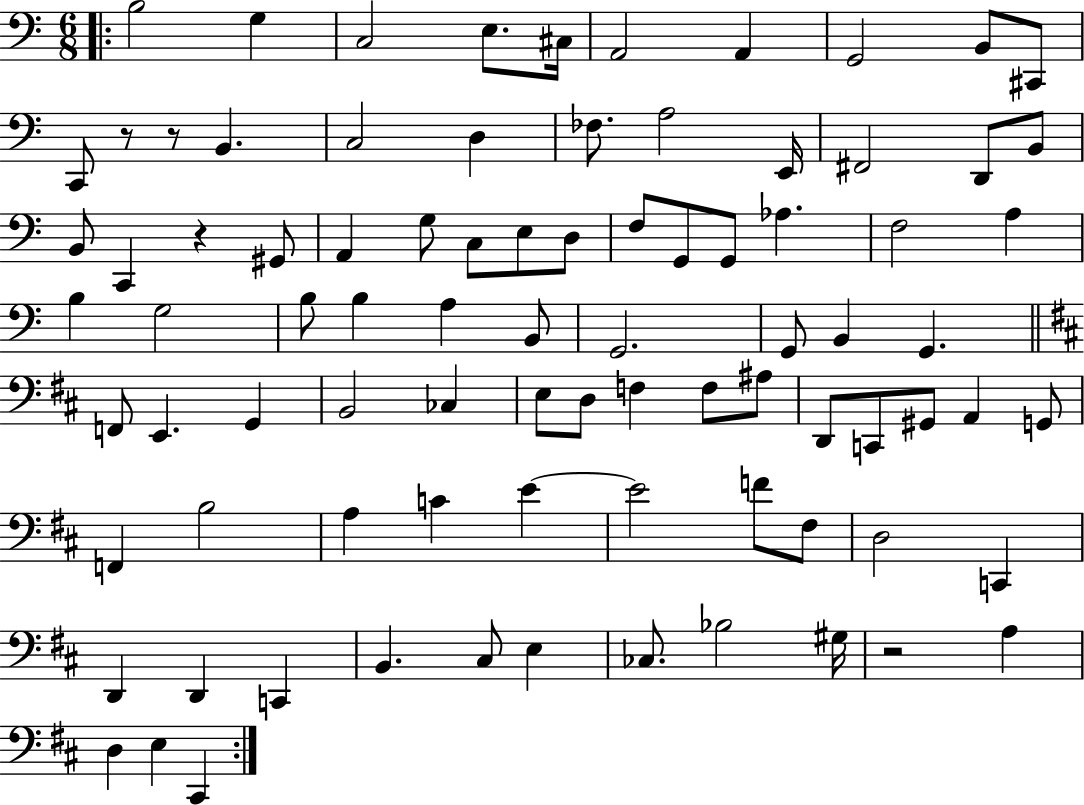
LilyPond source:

{
  \clef bass
  \numericTimeSignature
  \time 6/8
  \key c \major
  \repeat volta 2 { \bar ".|:" b2 g4 | c2 e8. cis16 | a,2 a,4 | g,2 b,8 cis,8 | \break c,8 r8 r8 b,4. | c2 d4 | fes8. a2 e,16 | fis,2 d,8 b,8 | \break b,8 c,4 r4 gis,8 | a,4 g8 c8 e8 d8 | f8 g,8 g,8 aes4. | f2 a4 | \break b4 g2 | b8 b4 a4 b,8 | g,2. | g,8 b,4 g,4. | \break \bar "||" \break \key b \minor f,8 e,4. g,4 | b,2 ces4 | e8 d8 f4 f8 ais8 | d,8 c,8 gis,8 a,4 g,8 | \break f,4 b2 | a4 c'4 e'4~ | e'2 f'8 fis8 | d2 c,4 | \break d,4 d,4 c,4 | b,4. cis8 e4 | ces8. bes2 gis16 | r2 a4 | \break d4 e4 cis,4 | }
}